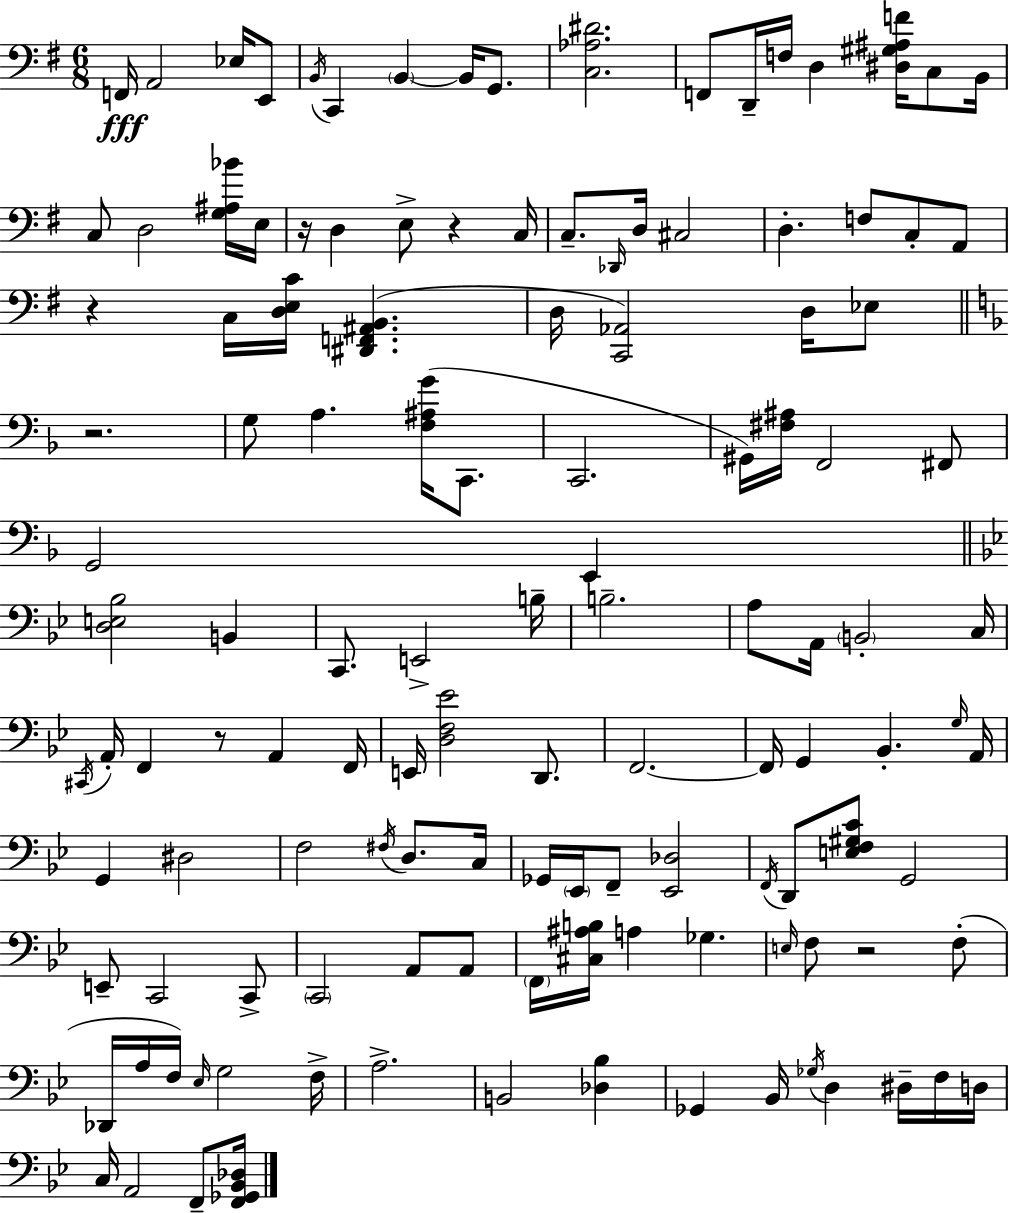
{
  \clef bass
  \numericTimeSignature
  \time 6/8
  \key e \minor
  f,16\fff a,2 ees16 e,8 | \acciaccatura { b,16 } c,4 \parenthesize b,4~ b,16 g,8. | <c aes dis'>2. | f,8 d,16-- f16 d4 <dis gis ais f'>16 c8 b,16 | \break c8 d2 <g ais bes'>16 e16 | r16 d4 e8-> r4 c16 | c8.-- \grace { des,16 } d16 cis2 | d4.-. f8 c8-. a,8 | \break r4 c16 <d e c'>16 <dis, f, ais, b,>4.( | d16 <c, aes,>2) d16 ees8 | \bar "||" \break \key f \major r2. | g8 a4. <f ais g'>16( c,8. | c,2. | gis,16) <fis ais>16 f,2 fis,8 | \break g,2 e,4 | \bar "||" \break \key bes \major <d e bes>2 b,4 | c,8. e,2-> b16-- | b2.-- | a8 a,16 \parenthesize b,2-. c16 | \break \acciaccatura { cis,16 } a,16-. f,4 r8 a,4 f,16 | e,16 <d f ees'>2 d,8. | f,2.~ | f,16 g,4 bes,4.-. \grace { g16 } a,16 | \break g,4 dis2 | f2 \acciaccatura { fis16 } d8. c16 | ges,16 \parenthesize ees,16 f,8-- <ees, des>2 | \acciaccatura { f,16 } d,8 <e f gis c'>8 g,2 | \break e,8-- c,2 c,8-> | \parenthesize c,2 a,8 a,8 | \parenthesize f,16 <cis ais b>16 a4 ges4. | \grace { e16 } f8 r2 f8-.( | \break des,16 a16 f16) \grace { ees16 } g2 f16-> | a2.-> | b,2 <des bes>4 | ges,4 bes,16 \acciaccatura { ges16 } d4 dis16-- f16 d16 | \break c16 a,2 f,8-- <f, ges, bes, des>16 | \bar "|."
}